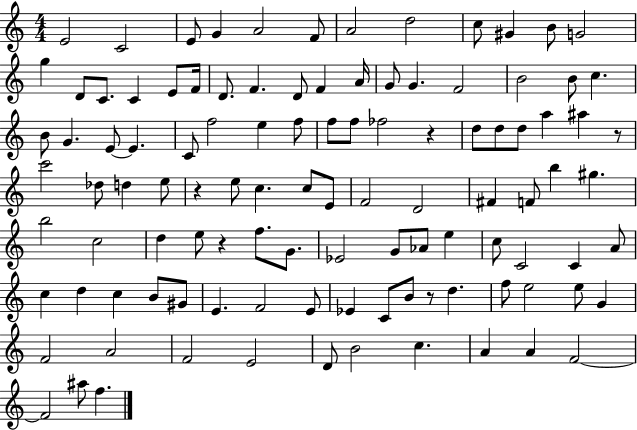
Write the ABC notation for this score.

X:1
T:
M:4/4
L:1/8
K:C
E4 C4 | E G2 A4 F | A4 d4 | c ^G2 B =G4 |
g2 D C3/2 C2 E F/2 | D3/2 F3 D F2 A/2 | G G3 F4 | B4 B c3 |
B G3 E- E3 | C f4 e2 f | f f _f4 z2 | d d d a2 ^a2 z |
c'4 _d =d2 e | z2 e c3 c E | F4 D4 | ^F2 =F b2 ^g3 |
b4 c4 | d2 e z2 f3/2 G3/2 | _E4 G _A =e2 | c C4 C2 A |
c2 d2 c2 B ^G | E3 F4 E | _E2 C B z d3 | f e4 e G2 |
F4 A4 | F4 E4 | D B4 c3 | A2 A2 F4- |
F4 ^a f3 |]